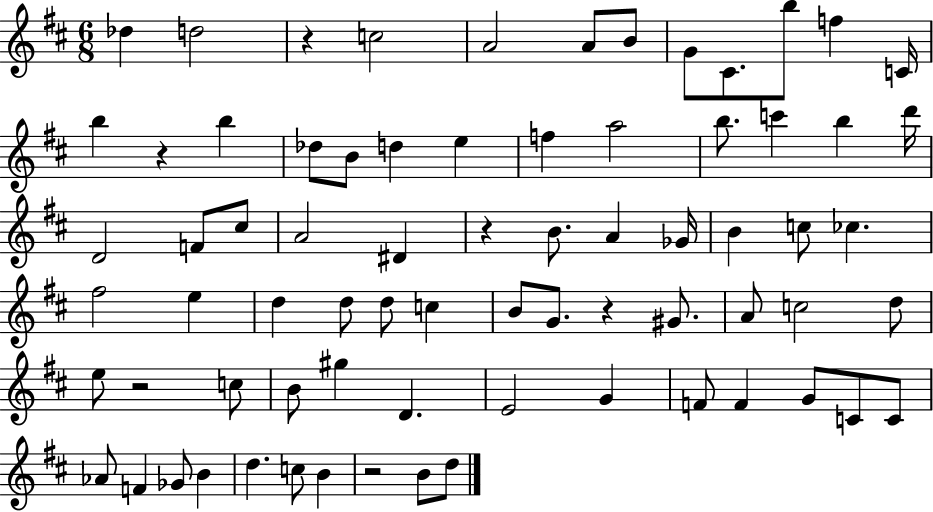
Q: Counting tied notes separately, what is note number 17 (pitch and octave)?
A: E5